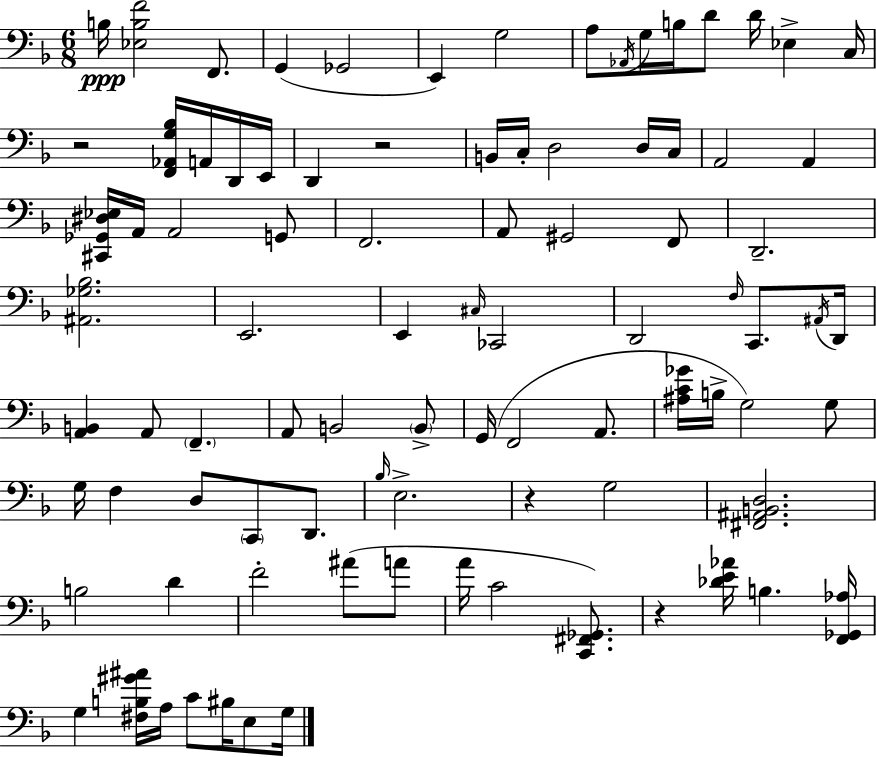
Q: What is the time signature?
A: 6/8